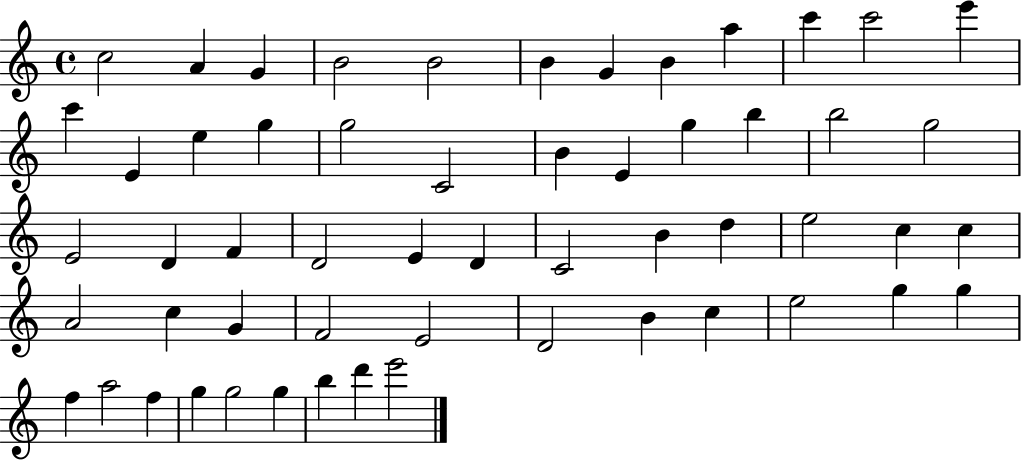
X:1
T:
M:C
L:1/8
K:C
c4 A2 G2 | B4 B4 | B2 G2 B2 a2 | c'2 c'4 e'2 |
c'2 E2 e2 g2 | g4 C4 | B2 E2 g2 b2 | b4 g4 |
E4 D2 F2 | D4 E2 D2 | C4 B2 d2 | e4 c2 c2 |
A4 c2 G2 | F4 E4 | D4 B2 c2 | e4 g2 g2 |
f2 a4 f2 | g2 g4 g2 | b2 d'2 e'4 |]